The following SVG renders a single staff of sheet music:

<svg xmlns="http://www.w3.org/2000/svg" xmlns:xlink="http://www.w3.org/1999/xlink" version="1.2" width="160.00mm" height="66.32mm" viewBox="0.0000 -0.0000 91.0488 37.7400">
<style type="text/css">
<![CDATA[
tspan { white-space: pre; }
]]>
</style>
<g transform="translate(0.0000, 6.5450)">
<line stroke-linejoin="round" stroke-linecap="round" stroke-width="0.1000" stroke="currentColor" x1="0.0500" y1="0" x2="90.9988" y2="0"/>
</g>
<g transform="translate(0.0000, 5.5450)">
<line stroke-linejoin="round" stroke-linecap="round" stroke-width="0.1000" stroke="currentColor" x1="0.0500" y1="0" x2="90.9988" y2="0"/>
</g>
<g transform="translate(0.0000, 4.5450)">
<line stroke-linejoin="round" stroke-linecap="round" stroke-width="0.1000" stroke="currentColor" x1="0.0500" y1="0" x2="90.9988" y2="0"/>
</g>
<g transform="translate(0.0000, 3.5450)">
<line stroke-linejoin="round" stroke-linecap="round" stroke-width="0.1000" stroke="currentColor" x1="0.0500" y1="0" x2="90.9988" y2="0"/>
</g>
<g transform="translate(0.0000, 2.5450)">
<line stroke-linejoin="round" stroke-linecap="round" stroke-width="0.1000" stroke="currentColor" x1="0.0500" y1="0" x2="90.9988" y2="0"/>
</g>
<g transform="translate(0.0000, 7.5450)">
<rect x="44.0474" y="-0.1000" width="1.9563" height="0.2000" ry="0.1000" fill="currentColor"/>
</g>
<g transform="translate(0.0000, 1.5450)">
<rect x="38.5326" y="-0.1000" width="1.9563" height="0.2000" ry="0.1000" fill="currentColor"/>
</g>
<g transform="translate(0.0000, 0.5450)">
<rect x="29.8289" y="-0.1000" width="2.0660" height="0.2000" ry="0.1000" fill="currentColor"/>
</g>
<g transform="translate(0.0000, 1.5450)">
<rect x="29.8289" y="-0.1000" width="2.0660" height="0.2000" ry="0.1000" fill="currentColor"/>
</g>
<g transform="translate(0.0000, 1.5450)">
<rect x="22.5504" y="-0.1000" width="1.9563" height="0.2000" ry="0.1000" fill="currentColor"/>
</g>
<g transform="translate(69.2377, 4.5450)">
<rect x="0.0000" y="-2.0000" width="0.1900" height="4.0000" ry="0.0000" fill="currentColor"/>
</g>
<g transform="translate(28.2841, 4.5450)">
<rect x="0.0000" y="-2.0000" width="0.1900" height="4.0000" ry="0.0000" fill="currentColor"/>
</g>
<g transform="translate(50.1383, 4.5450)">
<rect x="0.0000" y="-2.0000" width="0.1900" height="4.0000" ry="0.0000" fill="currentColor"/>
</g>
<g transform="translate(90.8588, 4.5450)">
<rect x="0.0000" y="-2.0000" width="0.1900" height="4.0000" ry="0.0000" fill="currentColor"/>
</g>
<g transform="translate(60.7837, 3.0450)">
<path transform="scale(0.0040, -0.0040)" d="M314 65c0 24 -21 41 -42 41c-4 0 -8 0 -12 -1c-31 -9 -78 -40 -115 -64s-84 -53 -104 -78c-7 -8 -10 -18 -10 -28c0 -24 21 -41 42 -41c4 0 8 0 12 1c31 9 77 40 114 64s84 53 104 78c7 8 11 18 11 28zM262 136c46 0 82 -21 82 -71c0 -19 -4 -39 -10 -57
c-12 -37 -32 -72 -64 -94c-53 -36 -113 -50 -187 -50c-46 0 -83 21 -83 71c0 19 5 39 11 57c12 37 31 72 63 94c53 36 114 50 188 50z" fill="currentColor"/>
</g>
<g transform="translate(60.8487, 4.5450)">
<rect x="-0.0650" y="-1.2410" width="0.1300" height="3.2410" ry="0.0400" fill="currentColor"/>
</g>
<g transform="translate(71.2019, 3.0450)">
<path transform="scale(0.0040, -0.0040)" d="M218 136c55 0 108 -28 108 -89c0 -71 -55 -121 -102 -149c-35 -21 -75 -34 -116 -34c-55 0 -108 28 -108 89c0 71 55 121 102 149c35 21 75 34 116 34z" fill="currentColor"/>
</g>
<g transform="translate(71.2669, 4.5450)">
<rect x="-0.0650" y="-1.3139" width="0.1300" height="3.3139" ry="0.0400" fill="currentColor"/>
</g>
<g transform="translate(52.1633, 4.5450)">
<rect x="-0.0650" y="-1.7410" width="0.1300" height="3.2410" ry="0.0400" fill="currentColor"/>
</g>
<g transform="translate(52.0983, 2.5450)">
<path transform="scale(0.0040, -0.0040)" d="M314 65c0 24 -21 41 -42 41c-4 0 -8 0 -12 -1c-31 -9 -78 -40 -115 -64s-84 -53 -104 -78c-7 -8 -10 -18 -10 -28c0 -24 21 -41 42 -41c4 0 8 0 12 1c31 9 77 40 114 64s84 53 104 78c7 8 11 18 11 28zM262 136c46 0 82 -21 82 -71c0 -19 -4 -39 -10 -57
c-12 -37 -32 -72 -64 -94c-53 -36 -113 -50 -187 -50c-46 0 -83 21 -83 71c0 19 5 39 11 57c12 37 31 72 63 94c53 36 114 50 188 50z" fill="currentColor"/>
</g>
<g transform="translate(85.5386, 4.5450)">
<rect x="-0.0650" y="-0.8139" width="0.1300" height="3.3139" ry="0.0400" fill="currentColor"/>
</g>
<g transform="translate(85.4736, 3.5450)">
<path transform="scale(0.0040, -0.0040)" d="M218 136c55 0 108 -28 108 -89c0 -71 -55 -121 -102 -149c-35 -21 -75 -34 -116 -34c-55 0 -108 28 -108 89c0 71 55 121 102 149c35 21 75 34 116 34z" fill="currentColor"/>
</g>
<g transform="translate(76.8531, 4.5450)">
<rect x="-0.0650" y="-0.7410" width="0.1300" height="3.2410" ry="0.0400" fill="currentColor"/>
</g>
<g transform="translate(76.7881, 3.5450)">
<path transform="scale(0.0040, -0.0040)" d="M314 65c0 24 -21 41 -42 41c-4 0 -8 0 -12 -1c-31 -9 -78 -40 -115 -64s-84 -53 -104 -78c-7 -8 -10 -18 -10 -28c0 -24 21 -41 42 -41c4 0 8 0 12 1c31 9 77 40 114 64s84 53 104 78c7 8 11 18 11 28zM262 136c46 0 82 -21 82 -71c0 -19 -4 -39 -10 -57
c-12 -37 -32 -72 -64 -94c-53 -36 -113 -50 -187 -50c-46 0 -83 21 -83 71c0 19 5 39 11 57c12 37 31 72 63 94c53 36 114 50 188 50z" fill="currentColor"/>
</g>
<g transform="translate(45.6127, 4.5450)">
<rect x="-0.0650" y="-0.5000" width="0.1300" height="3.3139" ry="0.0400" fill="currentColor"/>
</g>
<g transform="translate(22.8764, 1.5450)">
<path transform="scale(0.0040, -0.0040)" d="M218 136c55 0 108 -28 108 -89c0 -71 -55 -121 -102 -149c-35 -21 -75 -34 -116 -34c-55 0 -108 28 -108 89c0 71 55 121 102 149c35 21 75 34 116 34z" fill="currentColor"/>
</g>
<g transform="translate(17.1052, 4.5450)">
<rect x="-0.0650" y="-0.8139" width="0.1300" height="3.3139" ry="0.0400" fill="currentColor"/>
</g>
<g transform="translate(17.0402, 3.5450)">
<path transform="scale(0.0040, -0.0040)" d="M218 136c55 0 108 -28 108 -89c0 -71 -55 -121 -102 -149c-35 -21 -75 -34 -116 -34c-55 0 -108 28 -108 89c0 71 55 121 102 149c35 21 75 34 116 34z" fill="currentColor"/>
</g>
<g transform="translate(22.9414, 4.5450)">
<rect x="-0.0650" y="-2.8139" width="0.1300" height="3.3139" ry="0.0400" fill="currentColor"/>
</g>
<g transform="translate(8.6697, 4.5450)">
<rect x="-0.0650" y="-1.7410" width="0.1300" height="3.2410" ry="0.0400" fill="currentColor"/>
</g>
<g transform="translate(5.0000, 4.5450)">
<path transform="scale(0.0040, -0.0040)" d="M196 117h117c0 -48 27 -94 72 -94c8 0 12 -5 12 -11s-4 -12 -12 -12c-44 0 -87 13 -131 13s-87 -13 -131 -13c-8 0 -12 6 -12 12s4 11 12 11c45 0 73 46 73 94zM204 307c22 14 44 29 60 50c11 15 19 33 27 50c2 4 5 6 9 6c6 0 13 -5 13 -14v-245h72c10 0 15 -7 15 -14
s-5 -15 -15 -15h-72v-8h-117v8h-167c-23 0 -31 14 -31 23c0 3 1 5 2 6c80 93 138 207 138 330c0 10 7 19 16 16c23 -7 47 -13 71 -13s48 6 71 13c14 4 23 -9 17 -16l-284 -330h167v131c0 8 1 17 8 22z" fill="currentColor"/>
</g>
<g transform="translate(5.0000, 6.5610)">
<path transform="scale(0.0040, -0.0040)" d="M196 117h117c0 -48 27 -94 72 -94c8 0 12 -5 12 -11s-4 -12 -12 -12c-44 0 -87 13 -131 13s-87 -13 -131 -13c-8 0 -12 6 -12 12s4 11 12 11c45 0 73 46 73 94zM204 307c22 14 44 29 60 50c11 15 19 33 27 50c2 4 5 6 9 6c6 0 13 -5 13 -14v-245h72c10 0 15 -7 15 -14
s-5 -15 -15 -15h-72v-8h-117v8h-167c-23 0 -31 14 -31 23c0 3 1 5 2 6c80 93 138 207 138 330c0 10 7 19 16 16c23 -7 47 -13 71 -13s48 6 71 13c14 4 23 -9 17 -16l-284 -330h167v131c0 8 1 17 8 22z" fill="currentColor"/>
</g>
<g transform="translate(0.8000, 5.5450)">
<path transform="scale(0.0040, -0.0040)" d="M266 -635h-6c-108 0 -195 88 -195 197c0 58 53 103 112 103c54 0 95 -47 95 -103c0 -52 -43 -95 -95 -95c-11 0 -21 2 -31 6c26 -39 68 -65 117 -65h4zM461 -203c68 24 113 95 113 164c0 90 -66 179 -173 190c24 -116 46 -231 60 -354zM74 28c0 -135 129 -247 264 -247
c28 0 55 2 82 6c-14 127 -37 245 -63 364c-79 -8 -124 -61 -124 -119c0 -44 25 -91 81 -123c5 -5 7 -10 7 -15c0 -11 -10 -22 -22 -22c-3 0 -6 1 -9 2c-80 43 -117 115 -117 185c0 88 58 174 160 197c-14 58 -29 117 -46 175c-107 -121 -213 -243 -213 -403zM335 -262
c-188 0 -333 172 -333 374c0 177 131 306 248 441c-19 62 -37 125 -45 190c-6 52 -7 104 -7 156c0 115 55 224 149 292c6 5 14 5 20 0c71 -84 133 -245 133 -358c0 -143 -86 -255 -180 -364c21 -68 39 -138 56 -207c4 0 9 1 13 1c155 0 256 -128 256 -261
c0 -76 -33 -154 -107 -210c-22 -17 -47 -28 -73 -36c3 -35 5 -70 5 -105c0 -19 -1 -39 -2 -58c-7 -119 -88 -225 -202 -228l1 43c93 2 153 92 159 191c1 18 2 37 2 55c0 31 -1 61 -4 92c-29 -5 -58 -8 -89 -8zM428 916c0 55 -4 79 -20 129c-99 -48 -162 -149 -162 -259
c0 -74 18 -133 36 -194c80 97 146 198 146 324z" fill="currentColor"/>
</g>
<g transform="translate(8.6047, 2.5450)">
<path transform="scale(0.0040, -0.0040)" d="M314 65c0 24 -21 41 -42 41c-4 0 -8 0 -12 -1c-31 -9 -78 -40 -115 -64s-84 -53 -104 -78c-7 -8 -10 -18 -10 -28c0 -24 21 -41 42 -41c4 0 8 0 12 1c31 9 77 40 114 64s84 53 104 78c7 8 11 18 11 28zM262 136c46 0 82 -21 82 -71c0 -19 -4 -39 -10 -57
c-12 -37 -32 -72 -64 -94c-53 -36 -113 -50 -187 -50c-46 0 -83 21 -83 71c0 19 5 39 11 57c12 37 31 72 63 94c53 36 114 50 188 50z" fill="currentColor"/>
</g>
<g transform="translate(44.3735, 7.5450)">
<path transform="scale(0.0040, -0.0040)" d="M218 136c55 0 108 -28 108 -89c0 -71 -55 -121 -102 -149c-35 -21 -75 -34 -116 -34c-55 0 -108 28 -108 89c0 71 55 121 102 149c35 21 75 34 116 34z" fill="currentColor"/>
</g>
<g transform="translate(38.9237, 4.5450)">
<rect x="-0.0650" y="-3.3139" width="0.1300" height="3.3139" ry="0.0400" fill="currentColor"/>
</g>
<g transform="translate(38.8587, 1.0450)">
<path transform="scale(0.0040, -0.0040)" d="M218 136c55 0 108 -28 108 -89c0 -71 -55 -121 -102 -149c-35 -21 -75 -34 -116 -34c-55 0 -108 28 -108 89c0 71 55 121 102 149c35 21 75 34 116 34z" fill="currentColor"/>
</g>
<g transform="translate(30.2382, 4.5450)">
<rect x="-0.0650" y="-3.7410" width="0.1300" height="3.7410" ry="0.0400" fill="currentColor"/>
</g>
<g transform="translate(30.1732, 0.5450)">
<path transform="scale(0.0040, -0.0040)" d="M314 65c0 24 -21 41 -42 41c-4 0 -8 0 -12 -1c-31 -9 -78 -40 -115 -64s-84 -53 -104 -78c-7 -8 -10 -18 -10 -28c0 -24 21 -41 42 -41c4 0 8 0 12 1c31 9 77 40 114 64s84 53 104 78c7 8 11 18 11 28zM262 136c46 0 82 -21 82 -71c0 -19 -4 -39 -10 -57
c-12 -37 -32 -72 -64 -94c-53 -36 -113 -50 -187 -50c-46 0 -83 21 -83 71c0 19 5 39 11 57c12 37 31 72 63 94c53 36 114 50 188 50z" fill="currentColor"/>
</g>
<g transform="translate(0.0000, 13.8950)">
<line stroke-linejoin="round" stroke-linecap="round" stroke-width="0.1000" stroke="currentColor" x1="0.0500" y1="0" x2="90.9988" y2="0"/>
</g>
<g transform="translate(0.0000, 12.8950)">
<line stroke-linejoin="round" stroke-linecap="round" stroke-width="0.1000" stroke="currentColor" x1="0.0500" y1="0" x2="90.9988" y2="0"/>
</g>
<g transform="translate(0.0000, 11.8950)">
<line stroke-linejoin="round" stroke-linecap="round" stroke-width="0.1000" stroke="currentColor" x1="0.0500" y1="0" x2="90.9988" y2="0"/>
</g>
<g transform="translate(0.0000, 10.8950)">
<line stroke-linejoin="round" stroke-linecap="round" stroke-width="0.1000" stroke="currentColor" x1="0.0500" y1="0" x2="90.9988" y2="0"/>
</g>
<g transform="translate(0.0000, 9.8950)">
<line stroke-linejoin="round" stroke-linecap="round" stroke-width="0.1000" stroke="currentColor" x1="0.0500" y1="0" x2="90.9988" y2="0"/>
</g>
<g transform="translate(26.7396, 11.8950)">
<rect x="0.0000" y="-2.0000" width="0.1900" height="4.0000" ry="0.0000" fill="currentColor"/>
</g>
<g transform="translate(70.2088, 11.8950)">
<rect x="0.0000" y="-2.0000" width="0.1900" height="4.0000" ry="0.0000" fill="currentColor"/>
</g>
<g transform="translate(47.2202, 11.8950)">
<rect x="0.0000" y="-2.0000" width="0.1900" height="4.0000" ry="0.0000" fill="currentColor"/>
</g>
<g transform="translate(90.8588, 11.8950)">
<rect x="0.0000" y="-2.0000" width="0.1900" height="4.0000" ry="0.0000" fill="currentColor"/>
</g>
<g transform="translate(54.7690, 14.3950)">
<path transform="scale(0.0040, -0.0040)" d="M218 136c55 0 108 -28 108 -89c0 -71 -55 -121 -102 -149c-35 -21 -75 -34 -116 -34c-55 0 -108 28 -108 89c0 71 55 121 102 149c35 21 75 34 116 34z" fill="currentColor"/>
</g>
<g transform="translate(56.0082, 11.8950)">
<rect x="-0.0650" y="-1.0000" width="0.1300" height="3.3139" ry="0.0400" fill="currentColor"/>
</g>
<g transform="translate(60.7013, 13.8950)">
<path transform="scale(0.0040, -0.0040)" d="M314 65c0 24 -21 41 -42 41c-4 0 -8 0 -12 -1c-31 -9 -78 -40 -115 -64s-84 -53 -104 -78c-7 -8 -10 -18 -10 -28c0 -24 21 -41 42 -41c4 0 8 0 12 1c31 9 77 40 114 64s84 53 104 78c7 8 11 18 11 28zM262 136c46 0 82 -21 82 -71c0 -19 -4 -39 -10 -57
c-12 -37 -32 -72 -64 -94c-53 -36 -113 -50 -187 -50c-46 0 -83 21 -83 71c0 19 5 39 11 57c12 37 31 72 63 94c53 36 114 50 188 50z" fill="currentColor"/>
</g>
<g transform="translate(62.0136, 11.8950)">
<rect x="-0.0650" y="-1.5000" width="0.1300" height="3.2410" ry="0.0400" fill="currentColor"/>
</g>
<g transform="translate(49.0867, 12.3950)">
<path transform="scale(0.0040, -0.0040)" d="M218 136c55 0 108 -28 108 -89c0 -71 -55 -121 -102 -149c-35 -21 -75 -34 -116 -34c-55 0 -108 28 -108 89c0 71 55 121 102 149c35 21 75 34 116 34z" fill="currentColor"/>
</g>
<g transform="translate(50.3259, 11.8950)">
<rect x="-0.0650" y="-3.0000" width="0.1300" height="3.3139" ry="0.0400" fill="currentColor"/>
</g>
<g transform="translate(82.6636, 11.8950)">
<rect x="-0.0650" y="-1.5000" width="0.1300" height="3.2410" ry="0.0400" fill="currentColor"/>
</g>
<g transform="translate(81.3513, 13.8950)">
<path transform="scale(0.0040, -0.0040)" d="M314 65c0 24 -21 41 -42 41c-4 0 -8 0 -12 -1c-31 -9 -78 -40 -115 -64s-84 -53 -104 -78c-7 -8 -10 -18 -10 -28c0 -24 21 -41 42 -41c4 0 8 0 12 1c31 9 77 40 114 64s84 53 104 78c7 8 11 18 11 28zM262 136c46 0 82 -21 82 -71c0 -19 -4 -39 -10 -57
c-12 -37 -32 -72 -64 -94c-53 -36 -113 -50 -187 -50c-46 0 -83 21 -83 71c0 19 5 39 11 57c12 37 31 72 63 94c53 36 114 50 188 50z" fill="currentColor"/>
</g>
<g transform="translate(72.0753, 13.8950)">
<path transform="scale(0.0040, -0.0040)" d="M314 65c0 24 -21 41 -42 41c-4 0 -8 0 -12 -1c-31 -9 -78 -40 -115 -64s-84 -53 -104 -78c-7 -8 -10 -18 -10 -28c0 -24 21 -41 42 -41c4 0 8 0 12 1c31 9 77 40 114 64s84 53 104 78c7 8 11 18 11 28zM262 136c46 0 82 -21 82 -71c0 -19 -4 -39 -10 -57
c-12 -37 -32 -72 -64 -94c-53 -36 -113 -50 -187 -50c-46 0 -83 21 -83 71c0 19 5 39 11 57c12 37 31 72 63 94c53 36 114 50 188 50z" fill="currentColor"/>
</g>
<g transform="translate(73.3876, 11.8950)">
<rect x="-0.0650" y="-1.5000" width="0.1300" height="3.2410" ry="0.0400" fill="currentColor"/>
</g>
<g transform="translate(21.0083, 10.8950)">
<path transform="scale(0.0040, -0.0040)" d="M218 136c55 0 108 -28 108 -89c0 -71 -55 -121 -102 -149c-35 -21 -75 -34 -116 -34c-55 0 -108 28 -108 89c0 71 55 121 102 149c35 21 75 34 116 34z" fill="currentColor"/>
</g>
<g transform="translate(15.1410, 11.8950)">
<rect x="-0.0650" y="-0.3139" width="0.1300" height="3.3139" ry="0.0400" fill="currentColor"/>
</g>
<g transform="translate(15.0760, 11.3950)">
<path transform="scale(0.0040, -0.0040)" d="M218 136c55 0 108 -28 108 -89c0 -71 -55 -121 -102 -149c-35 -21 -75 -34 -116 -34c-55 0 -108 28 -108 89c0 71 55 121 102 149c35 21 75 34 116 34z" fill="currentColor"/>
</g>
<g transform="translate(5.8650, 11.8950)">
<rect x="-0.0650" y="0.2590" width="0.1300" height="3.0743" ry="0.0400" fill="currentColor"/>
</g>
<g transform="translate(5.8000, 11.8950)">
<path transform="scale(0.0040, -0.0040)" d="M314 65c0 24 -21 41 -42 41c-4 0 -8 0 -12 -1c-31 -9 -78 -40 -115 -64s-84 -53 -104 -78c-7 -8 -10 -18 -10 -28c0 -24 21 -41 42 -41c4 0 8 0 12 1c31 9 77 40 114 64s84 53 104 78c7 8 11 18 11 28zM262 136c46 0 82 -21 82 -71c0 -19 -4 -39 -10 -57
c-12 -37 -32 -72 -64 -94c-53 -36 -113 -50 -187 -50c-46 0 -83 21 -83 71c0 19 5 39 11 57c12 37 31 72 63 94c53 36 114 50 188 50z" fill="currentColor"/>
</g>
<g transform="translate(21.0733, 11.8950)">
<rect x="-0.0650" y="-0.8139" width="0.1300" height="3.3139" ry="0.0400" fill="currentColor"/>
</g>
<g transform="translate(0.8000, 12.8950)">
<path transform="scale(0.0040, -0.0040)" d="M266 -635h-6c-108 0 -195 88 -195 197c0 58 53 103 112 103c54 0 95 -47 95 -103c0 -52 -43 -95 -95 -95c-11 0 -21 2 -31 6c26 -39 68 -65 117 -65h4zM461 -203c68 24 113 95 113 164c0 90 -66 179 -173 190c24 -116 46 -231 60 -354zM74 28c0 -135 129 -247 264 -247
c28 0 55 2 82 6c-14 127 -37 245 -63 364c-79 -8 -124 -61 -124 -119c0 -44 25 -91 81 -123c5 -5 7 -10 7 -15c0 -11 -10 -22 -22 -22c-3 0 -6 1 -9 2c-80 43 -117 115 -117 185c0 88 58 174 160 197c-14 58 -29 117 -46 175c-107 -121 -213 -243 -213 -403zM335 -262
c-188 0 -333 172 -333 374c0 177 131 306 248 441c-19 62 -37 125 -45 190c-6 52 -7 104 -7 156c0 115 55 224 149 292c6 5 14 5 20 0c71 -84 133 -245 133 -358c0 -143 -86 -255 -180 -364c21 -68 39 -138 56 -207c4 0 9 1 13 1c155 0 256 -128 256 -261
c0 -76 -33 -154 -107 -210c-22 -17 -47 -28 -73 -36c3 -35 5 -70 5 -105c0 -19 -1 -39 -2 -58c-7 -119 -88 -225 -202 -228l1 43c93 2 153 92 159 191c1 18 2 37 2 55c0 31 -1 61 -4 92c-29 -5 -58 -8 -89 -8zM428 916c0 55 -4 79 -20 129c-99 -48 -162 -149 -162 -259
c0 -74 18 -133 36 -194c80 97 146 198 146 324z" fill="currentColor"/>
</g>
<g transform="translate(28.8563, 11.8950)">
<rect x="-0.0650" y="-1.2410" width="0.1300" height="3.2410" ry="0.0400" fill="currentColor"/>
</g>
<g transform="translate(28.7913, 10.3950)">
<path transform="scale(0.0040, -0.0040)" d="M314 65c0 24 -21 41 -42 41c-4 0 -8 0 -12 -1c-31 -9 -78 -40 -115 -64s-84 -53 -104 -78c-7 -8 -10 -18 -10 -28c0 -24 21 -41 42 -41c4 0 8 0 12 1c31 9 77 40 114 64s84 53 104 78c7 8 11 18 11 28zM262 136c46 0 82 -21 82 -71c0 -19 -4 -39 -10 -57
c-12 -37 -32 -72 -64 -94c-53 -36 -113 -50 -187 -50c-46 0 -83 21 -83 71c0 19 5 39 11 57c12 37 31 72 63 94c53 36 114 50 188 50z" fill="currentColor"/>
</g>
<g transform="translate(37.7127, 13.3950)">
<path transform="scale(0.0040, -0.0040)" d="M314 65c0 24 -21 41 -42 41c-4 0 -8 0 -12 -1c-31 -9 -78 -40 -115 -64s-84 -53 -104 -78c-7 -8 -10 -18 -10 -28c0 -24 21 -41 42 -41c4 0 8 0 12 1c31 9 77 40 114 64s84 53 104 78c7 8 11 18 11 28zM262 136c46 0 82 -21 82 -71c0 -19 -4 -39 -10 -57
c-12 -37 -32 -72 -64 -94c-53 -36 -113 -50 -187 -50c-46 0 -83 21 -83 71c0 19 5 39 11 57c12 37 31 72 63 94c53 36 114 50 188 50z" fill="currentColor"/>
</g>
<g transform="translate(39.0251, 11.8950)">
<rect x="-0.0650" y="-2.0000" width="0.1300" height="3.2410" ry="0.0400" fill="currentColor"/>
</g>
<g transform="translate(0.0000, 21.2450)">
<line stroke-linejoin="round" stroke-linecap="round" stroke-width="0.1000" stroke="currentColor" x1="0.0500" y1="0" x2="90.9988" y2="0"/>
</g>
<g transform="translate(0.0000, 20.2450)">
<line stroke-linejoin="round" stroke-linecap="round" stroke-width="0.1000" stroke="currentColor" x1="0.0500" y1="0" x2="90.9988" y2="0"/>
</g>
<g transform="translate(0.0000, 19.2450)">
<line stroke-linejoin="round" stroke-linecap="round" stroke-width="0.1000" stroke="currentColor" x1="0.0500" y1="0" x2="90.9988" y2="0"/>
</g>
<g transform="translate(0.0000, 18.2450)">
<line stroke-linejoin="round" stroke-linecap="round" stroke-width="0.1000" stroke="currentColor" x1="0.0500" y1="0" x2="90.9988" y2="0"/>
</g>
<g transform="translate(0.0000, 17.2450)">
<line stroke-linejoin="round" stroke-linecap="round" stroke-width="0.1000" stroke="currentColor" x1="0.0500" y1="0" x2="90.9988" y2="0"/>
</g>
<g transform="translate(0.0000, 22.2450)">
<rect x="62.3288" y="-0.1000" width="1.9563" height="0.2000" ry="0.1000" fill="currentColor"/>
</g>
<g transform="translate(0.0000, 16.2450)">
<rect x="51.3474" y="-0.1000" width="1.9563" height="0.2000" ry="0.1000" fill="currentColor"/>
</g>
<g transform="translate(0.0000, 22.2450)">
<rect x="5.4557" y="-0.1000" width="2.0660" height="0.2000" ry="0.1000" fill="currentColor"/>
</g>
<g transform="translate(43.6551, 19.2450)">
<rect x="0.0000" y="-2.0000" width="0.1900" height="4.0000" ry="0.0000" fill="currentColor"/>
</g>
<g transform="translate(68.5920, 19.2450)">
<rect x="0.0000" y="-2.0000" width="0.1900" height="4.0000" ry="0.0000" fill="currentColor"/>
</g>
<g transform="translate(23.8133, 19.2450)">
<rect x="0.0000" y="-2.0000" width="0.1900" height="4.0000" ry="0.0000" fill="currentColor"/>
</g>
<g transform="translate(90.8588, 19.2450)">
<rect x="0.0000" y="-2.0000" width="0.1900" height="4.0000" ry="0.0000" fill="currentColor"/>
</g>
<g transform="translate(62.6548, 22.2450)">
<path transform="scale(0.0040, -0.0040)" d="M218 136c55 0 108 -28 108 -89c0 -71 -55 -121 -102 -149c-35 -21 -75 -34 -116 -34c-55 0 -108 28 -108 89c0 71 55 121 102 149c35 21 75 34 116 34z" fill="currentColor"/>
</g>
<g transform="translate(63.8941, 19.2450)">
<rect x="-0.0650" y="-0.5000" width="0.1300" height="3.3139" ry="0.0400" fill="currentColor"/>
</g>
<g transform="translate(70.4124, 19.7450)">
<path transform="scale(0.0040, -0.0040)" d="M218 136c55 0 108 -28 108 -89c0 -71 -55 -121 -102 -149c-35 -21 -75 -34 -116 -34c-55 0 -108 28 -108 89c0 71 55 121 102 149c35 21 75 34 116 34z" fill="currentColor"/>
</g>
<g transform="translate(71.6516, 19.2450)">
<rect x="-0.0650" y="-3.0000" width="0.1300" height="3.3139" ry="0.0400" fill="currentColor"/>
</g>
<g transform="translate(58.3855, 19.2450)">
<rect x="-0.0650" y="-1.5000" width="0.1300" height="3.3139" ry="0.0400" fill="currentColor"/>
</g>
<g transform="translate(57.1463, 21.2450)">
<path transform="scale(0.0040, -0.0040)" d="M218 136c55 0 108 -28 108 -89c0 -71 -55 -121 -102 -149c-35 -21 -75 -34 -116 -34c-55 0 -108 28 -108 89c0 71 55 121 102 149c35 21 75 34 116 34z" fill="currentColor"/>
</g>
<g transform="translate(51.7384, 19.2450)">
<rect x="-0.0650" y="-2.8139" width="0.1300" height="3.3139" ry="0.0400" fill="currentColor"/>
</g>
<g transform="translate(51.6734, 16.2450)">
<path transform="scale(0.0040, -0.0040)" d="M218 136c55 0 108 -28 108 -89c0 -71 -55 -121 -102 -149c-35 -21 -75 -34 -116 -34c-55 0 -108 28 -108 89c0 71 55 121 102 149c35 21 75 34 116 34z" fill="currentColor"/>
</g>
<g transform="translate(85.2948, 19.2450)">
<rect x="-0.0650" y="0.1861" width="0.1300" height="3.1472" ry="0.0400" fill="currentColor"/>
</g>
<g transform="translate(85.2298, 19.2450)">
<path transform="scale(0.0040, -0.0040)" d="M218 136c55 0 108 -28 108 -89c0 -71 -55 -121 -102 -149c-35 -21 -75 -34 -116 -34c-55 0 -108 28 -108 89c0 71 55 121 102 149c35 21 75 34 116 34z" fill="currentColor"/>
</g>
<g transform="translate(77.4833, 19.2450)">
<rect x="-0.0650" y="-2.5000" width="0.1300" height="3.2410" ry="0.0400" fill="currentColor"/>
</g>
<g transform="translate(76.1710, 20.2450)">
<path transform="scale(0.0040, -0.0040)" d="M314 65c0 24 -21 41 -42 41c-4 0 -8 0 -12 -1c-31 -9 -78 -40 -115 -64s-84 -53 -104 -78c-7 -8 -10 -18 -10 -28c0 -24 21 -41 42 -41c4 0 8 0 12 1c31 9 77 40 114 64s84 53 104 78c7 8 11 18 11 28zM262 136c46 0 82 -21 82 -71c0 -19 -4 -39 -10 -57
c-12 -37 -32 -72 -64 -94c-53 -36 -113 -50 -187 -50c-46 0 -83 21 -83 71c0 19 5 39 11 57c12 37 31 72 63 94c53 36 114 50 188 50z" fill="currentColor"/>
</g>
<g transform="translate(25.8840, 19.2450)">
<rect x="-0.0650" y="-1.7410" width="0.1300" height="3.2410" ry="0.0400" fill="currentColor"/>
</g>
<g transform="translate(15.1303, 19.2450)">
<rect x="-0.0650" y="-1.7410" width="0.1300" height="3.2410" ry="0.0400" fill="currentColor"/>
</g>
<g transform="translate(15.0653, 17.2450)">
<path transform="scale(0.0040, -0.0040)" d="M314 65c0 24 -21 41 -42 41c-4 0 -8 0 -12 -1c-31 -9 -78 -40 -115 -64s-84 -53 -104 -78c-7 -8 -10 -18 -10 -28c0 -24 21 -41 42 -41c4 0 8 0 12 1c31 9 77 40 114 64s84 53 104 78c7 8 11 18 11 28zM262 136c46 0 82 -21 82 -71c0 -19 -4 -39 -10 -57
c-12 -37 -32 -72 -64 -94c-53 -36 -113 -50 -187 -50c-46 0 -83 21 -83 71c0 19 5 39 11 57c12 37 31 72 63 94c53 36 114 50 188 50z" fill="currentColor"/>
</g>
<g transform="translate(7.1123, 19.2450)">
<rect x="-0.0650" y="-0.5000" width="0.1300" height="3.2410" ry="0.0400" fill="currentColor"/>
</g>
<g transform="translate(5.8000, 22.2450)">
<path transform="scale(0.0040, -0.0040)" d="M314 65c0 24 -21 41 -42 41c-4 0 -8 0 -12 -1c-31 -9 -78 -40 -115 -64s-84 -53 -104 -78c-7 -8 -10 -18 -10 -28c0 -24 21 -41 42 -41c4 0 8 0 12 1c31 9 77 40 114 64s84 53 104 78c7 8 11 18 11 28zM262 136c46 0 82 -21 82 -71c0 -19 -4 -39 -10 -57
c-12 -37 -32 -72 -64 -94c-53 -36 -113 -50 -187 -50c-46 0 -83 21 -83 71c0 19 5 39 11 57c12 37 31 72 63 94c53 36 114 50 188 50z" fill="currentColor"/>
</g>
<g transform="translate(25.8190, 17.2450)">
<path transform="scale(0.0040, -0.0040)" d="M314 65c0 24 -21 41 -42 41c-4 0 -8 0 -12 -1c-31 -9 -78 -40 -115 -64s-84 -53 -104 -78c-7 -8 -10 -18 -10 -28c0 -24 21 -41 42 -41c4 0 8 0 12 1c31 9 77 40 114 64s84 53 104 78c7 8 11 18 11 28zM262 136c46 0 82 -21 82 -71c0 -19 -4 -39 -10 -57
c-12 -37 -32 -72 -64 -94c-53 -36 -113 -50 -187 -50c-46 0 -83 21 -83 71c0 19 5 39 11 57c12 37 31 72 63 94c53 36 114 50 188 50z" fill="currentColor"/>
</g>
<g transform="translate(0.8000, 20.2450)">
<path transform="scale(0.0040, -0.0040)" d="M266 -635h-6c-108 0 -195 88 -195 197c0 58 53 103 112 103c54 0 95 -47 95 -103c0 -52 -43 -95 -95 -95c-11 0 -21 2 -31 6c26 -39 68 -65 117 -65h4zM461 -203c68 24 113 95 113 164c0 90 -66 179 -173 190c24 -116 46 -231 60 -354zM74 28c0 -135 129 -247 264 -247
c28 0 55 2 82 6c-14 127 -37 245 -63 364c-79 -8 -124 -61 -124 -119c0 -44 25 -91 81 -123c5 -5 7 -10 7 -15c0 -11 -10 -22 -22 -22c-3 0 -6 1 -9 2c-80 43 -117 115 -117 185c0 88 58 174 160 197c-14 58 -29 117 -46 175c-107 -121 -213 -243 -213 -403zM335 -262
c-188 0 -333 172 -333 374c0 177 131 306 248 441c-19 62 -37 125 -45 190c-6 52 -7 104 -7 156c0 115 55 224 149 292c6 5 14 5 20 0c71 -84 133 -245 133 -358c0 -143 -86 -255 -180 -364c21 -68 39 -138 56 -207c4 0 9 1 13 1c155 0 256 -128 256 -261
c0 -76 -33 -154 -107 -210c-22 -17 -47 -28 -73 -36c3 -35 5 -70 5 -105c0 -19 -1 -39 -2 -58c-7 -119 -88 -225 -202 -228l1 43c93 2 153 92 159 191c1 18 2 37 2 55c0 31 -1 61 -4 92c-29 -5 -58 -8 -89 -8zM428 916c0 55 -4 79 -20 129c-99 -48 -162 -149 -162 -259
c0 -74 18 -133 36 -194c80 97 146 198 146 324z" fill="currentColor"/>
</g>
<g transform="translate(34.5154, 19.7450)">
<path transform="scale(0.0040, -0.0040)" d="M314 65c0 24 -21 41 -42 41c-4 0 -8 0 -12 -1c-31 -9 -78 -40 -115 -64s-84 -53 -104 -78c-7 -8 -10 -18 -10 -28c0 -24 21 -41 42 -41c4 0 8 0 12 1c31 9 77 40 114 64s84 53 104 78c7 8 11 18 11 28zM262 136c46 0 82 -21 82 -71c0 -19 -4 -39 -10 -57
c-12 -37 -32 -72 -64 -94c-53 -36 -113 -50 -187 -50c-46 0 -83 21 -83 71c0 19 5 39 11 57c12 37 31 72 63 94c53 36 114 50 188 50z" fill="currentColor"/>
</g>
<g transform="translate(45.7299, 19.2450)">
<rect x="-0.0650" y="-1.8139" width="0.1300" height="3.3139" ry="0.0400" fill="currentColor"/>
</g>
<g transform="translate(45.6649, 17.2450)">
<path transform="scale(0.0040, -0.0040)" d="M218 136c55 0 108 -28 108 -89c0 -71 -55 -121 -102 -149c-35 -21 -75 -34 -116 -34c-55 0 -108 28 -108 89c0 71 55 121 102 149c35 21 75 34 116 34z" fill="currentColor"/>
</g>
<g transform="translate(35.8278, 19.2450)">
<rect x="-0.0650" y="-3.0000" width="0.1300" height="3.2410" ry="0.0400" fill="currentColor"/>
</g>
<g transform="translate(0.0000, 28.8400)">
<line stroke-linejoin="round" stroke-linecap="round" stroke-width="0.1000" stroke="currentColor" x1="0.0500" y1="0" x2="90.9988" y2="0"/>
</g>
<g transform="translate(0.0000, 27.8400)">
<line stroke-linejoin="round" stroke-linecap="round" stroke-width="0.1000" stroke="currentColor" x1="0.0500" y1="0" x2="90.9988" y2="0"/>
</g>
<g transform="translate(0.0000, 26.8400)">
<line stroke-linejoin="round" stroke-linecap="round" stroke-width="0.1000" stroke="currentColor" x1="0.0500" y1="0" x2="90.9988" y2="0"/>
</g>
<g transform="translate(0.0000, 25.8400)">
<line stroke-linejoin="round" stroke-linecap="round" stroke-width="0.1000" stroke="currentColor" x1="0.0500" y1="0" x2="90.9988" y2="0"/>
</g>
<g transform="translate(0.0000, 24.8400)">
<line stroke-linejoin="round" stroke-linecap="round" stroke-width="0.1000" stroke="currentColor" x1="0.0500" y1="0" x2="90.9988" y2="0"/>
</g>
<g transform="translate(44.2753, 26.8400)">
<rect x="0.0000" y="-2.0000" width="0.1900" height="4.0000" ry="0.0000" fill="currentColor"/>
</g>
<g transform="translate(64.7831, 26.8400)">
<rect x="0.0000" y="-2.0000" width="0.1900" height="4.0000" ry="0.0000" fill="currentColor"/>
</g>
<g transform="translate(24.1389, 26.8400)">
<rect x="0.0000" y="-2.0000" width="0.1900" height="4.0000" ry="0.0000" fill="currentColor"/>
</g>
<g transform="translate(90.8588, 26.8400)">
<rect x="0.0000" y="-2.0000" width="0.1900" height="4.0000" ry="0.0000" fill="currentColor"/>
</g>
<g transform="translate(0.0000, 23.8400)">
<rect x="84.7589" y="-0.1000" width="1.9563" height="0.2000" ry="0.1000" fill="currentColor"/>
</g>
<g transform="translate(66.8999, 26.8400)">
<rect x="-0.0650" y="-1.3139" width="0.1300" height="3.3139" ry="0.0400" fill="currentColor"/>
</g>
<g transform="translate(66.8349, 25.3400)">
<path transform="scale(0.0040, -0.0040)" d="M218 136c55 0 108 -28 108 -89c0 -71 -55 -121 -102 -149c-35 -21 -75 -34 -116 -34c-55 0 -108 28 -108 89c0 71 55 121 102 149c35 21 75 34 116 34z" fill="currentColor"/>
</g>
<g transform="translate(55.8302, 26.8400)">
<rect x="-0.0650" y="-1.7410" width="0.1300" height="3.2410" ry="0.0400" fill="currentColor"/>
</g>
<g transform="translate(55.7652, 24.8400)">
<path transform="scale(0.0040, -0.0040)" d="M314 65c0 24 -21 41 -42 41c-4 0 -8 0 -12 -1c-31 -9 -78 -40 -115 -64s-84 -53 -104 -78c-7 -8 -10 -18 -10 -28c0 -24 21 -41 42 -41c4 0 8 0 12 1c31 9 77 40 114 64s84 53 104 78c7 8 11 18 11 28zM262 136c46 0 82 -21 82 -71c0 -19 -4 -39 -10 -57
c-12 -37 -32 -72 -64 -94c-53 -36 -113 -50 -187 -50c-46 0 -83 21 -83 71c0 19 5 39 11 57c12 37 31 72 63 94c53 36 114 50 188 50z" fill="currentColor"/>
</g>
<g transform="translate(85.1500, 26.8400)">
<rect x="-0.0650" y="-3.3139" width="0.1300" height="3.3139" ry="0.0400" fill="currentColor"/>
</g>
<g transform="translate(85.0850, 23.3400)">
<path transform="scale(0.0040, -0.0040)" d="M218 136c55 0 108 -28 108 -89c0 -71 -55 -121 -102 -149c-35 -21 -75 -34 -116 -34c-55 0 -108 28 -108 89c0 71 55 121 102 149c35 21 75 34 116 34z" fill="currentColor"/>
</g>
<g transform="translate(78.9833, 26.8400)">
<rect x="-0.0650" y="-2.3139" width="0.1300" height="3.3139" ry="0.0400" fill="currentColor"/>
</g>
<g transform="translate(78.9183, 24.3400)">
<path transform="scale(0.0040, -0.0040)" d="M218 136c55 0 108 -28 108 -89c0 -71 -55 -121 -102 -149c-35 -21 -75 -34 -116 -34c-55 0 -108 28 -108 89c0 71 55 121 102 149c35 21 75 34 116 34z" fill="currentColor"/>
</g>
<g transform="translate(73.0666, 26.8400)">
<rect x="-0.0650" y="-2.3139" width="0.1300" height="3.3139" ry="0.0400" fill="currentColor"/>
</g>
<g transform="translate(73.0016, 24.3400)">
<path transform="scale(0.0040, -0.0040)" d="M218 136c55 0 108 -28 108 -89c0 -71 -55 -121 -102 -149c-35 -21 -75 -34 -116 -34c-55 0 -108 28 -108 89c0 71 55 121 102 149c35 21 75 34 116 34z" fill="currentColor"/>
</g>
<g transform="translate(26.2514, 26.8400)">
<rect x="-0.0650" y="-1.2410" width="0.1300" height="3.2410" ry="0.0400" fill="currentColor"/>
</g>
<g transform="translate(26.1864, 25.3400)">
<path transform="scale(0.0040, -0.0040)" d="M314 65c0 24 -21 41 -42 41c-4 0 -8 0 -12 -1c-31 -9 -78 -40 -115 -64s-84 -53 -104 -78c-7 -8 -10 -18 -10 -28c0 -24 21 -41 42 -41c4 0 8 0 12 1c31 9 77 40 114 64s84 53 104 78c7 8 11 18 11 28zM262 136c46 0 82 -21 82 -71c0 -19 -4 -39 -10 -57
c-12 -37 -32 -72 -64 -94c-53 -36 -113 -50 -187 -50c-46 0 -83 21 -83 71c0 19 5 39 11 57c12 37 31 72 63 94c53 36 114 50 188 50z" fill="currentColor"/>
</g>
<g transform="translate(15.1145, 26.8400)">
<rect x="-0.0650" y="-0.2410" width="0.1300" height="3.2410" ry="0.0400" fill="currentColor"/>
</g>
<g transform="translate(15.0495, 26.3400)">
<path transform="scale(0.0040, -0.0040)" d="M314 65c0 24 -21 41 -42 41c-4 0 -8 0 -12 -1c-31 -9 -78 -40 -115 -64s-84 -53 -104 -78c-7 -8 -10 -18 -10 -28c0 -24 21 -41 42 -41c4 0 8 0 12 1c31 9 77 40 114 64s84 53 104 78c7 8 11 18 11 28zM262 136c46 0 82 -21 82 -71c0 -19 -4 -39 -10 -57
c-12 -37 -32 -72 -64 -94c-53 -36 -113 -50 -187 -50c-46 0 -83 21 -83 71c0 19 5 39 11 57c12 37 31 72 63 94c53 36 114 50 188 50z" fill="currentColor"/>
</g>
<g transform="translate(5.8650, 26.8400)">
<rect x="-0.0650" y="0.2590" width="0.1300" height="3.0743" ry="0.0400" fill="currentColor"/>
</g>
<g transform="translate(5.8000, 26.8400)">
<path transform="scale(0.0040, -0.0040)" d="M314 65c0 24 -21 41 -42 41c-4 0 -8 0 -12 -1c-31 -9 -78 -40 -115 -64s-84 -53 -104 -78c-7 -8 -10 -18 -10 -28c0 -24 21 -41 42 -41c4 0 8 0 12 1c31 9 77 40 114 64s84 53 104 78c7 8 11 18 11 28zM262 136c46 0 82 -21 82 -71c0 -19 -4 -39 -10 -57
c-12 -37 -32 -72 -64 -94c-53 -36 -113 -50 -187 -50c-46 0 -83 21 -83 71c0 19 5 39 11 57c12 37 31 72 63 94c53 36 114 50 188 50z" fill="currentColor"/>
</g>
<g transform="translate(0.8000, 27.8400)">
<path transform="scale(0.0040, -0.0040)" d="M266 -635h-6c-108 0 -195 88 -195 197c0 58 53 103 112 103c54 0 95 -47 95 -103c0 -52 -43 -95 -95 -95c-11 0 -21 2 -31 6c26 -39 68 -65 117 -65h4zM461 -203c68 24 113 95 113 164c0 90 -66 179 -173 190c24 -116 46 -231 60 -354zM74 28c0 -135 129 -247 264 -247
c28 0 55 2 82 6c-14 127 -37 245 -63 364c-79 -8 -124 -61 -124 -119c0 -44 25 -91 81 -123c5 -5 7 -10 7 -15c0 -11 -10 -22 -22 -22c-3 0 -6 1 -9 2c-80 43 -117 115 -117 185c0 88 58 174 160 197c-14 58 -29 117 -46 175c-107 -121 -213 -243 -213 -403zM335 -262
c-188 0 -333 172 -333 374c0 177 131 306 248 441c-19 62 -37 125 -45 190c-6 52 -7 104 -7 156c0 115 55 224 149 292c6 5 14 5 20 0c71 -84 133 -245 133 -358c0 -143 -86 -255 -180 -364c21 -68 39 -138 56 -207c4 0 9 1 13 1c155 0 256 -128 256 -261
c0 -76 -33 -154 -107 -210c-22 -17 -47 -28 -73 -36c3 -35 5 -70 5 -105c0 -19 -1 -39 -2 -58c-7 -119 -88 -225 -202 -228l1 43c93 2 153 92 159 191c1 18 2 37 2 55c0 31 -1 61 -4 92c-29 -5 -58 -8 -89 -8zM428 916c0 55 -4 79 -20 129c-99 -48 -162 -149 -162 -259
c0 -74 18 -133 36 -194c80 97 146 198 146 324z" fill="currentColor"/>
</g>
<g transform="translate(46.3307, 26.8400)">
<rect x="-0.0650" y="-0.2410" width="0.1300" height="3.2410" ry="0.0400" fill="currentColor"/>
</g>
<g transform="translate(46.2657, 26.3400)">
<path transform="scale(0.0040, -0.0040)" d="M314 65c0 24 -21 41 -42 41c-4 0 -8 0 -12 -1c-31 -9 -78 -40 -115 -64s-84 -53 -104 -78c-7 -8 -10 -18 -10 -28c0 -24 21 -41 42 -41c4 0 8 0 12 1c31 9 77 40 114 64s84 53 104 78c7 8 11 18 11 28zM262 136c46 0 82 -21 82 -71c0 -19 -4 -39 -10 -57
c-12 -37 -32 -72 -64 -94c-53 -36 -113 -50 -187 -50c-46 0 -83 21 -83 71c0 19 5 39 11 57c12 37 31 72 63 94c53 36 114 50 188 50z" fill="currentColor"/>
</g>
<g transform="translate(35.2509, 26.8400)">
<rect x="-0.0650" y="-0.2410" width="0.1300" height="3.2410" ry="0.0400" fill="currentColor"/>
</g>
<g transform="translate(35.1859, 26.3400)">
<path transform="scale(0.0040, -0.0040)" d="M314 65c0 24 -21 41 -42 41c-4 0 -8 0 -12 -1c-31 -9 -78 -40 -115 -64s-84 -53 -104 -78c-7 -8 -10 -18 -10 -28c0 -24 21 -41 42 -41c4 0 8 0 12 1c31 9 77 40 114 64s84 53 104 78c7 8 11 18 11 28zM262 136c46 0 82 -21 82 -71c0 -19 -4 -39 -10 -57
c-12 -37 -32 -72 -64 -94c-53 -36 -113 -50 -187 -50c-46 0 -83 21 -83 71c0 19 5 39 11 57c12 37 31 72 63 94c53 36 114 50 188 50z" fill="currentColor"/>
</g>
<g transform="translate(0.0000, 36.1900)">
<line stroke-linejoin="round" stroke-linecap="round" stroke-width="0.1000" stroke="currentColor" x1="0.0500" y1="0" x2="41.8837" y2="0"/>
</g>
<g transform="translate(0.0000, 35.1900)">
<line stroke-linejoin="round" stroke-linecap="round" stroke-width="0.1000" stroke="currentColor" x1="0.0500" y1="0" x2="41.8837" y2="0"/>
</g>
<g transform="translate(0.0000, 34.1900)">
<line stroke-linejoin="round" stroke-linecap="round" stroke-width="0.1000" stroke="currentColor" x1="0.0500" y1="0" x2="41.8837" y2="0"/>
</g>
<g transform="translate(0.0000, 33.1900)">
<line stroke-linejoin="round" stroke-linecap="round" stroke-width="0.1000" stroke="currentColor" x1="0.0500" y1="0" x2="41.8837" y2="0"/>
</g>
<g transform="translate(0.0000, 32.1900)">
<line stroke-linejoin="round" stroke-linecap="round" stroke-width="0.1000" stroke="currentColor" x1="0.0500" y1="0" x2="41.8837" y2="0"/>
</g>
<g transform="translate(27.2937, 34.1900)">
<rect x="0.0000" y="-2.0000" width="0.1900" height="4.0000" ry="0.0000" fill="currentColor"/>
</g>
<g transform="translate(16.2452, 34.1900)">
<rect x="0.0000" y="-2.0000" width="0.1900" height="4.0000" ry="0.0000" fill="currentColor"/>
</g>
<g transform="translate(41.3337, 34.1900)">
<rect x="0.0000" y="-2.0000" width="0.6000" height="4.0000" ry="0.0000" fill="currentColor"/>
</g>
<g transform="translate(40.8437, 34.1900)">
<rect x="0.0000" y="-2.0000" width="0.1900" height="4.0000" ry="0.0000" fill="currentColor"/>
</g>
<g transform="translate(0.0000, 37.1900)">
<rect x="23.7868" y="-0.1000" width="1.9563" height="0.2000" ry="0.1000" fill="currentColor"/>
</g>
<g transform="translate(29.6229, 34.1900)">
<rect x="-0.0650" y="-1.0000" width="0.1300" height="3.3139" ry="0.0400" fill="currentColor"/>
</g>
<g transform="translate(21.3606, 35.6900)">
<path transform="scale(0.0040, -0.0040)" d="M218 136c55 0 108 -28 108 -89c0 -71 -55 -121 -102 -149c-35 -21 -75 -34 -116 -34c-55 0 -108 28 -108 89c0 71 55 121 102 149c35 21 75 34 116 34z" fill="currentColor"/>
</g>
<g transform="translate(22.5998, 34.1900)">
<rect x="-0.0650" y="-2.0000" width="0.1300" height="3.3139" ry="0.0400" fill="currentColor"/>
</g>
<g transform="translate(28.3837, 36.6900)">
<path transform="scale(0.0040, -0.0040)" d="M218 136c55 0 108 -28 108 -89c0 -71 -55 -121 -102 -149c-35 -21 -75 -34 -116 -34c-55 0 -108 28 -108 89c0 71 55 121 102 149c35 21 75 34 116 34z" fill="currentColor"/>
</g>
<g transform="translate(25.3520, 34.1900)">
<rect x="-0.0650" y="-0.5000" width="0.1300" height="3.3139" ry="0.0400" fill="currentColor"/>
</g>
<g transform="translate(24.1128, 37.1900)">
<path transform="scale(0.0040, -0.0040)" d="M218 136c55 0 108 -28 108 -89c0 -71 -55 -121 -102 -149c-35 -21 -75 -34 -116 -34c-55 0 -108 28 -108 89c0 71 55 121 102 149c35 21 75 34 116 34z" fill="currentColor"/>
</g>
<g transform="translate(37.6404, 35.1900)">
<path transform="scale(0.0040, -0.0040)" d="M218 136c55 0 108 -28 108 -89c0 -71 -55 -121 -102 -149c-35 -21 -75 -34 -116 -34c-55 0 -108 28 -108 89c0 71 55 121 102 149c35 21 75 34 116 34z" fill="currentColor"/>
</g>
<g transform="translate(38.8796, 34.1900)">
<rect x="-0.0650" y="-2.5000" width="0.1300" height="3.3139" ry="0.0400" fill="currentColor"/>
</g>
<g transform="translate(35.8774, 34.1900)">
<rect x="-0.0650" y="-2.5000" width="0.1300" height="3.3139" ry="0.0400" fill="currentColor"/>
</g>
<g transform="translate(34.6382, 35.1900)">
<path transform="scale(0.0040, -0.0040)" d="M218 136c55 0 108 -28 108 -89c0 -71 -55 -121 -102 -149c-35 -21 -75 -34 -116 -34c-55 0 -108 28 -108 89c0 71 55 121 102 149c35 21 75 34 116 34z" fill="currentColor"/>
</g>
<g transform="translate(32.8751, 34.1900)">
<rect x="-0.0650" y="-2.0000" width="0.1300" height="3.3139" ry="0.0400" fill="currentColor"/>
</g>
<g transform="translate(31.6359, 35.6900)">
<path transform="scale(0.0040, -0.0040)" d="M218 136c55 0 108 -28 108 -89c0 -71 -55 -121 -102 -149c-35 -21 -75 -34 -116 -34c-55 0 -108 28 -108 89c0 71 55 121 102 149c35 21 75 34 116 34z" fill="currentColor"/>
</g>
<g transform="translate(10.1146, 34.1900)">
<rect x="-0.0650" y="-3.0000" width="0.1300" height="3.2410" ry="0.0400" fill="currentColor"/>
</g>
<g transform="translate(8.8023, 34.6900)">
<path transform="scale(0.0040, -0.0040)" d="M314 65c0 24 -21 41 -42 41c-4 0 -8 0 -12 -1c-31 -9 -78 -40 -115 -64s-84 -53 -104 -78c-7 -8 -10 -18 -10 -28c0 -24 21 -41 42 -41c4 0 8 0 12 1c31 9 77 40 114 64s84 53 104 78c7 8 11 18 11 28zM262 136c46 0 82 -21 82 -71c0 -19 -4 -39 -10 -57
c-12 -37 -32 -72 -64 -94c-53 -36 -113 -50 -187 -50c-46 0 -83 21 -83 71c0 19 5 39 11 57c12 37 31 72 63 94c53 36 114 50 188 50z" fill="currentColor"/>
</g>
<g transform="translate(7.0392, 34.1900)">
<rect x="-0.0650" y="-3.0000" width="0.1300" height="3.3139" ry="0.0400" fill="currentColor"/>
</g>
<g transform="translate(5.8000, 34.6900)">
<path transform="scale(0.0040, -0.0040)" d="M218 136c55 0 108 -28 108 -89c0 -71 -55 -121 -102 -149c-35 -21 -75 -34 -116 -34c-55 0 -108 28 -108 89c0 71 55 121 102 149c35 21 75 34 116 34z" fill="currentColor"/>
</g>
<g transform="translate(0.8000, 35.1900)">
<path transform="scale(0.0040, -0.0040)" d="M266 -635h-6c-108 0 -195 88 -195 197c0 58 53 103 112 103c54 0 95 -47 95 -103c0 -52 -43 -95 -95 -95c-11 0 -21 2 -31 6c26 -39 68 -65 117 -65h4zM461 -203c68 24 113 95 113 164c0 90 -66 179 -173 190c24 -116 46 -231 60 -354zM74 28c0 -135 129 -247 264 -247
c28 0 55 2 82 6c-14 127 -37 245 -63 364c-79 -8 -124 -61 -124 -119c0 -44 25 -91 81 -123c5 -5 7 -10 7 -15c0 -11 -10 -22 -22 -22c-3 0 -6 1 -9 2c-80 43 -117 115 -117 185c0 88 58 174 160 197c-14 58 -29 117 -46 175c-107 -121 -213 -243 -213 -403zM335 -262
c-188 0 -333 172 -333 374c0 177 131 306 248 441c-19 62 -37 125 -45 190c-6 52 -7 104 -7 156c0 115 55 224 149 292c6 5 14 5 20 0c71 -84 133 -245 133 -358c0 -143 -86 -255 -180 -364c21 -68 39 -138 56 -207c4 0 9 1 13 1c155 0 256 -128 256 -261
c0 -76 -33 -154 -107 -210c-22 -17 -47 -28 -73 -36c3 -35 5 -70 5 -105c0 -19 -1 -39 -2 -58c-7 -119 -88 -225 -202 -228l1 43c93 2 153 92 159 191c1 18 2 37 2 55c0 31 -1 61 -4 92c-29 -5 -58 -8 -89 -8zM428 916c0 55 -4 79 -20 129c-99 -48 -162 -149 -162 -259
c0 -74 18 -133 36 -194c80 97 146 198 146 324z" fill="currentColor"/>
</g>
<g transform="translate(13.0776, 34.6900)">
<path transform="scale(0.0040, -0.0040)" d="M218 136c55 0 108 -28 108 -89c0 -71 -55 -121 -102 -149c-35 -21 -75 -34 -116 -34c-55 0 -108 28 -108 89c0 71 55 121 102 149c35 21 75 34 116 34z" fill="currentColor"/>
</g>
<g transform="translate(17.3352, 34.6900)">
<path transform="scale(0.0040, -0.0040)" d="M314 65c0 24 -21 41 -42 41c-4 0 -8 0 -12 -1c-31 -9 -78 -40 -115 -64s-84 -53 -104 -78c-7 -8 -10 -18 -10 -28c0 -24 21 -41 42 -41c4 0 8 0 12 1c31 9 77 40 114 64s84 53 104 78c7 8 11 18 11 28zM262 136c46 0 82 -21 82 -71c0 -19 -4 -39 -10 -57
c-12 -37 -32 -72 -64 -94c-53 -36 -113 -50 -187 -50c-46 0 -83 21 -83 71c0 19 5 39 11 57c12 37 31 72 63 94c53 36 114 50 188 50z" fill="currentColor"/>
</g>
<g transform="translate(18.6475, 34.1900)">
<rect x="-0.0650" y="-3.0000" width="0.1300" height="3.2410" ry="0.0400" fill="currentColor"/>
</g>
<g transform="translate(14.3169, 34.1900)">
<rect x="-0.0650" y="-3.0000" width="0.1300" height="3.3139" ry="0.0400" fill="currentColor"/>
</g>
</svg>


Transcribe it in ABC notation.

X:1
T:
M:4/4
L:1/8
K:C
f4 d2 a2 | c'4 b2 C2 | f4 e4 | e2 d4 d2 |
B4 c2 d2 | e4 F4 | A2 D2 E4 | E4 E4 |
C4 f4 | f4 A4 | f2 a2 E2 C2 | A2 G4 B2 |
B4 c4 | e4 c4 | c4 f4 | e2 g2 g2 b2 |
A2 A4 A2 | A4 F2 C2 | D2 F2 G2 G2 |]